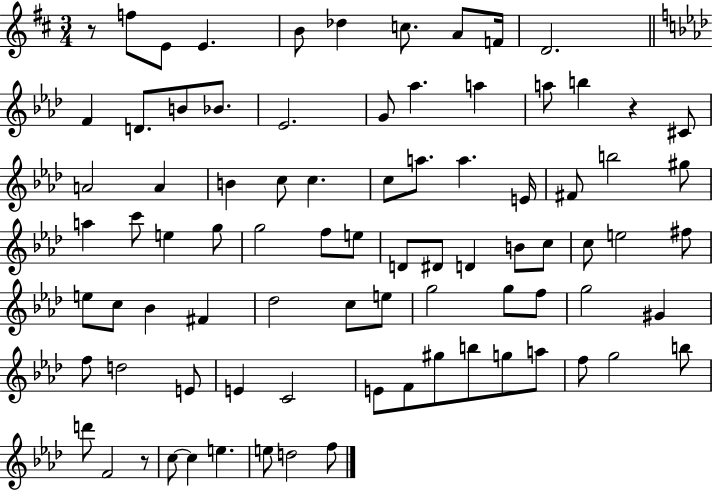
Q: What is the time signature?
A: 3/4